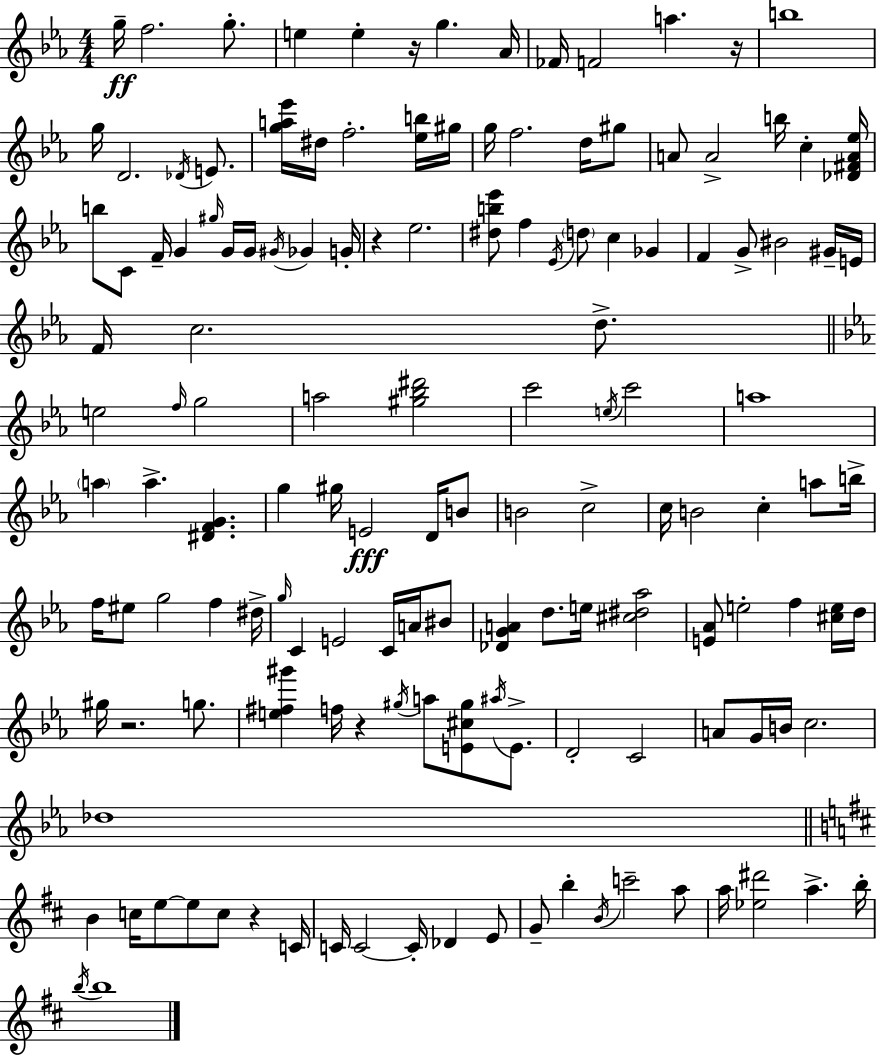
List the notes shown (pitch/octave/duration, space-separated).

G5/s F5/h. G5/e. E5/q E5/q R/s G5/q. Ab4/s Fb4/s F4/h A5/q. R/s B5/w G5/s D4/h. {Db4/s} E4/e. [G5,A5,Eb6]/s D#5/s F5/h. [Eb5,B5]/s G#5/s G5/s F5/h. D5/s G#5/e A4/e A4/h B5/s C5/q [Db4,F#4,A4,Eb5]/s B5/e C4/e F4/s G4/q {G#5/s} G4/s G4/s {G#4/s} Gb4/q G4/s R/q Eb5/h. [D#5,B5,Eb6]/e F5/q {Eb4/s} D5/e C5/q Gb4/q F4/q G4/e B#4/h G#4/s E4/s F4/s C5/h. D5/e. E5/h {F5/s} G5/h A5/h [G#5,Bb5,D#6]/h C6/h {E5/s} C6/h A5/w A5/q A5/q. [D#4,F4,G4]/q. G5/q G#5/s E4/h D4/s B4/e B4/h C5/h C5/s B4/h C5/q A5/e B5/s F5/s E#5/e G5/h F5/q D#5/s {G5/s} C4/q E4/h C4/s A4/s B#4/e [Db4,G4,A4]/q D5/e. E5/s [C#5,D#5,Ab5]/h [E4,Ab4]/e E5/h F5/q [C#5,E5]/s D5/s G#5/s R/h. G5/e. [E5,F#5,G#6]/q F5/s R/q {G#5/s} A5/e [E4,C#5,G#5]/e {A#5/s} E4/e. D4/h C4/h A4/e G4/s B4/s C5/h. Db5/w B4/q C5/s E5/e E5/e C5/e R/q C4/s C4/s C4/h C4/s Db4/q E4/e G4/e B5/q {B4/s} C6/h A5/e A5/s [Eb5,D#6]/h A5/q. B5/s {B5/s} B5/w